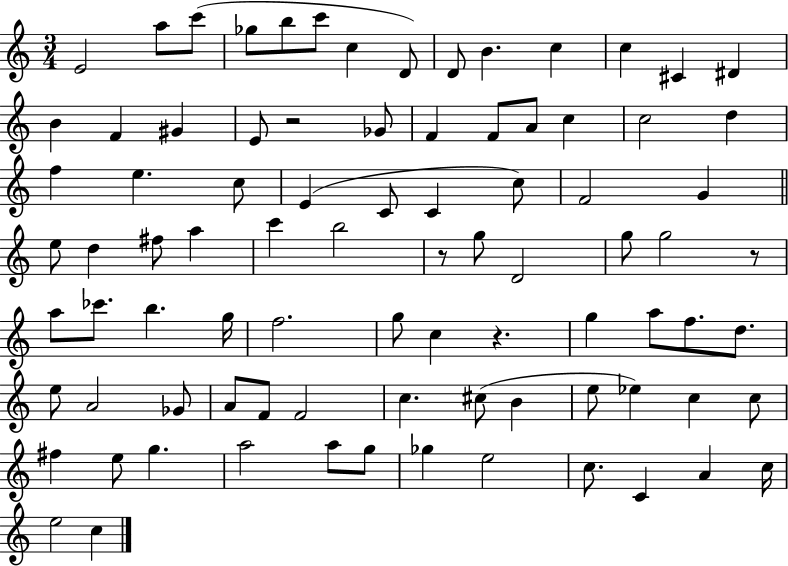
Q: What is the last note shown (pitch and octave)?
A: C5